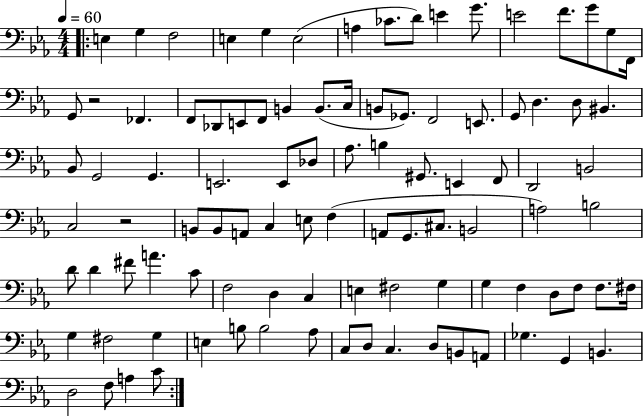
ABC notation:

X:1
T:
M:4/4
L:1/8
Q:1/4=60
K:Eb clef=bass
|: =E,2 G,2 F,4 | =E,2 G,2 (=E,4 | =A,2 _C3/2 D) =E2 G3/2 | =E4 F3/2 G G, F,,/2 |
G,, z4 _F,,3 | F,, _D,, =E,, F,, =B,,2 (=B,,3/2 C,/2 | =B,, _G,,3/2) F,,4 =E,,3/2 | G,, D,3 D, ^B,,3 |
B,, G,,4 G,,3 | =E,,6 =E,, _D, | A,3/2 =B,2 ^G,,3/2 =E,,2 F,, | D,,4 =B,,4 |
C,4 z4 | =B,, =B,, =A,, C,2 =E, (F,2 | =A,, G,,3/2 ^C,3/2 =B,,4 | =A,4) =B,4 |
D D2 ^F =A3 C | F,4 D,2 C,2 | =E,2 ^F,4 G,2 | G,2 F,2 D, F, F,3/2 ^F,/2 |
G,2 ^F,4 G,2 | =E,2 =B, =B,4 A, | C, D, C,3 D, =B,, =A,, | _G,3 =G,,2 =B,,3 |
D,4 F, =A,2 C :|